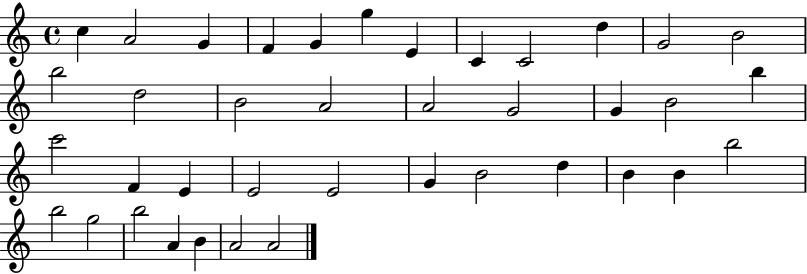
C5/q A4/h G4/q F4/q G4/q G5/q E4/q C4/q C4/h D5/q G4/h B4/h B5/h D5/h B4/h A4/h A4/h G4/h G4/q B4/h B5/q C6/h F4/q E4/q E4/h E4/h G4/q B4/h D5/q B4/q B4/q B5/h B5/h G5/h B5/h A4/q B4/q A4/h A4/h